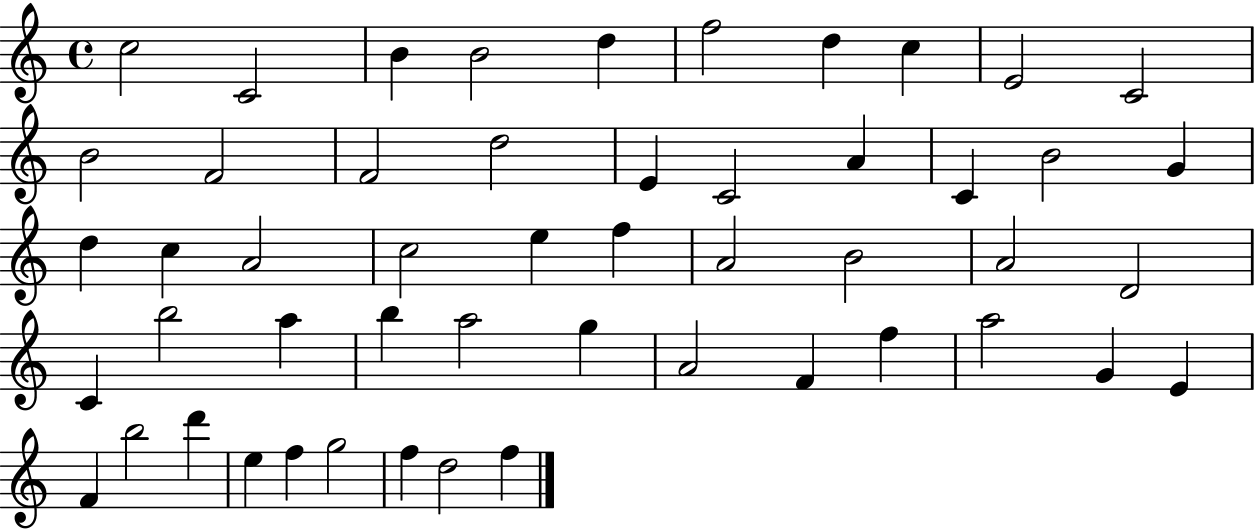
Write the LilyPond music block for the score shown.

{
  \clef treble
  \time 4/4
  \defaultTimeSignature
  \key c \major
  c''2 c'2 | b'4 b'2 d''4 | f''2 d''4 c''4 | e'2 c'2 | \break b'2 f'2 | f'2 d''2 | e'4 c'2 a'4 | c'4 b'2 g'4 | \break d''4 c''4 a'2 | c''2 e''4 f''4 | a'2 b'2 | a'2 d'2 | \break c'4 b''2 a''4 | b''4 a''2 g''4 | a'2 f'4 f''4 | a''2 g'4 e'4 | \break f'4 b''2 d'''4 | e''4 f''4 g''2 | f''4 d''2 f''4 | \bar "|."
}